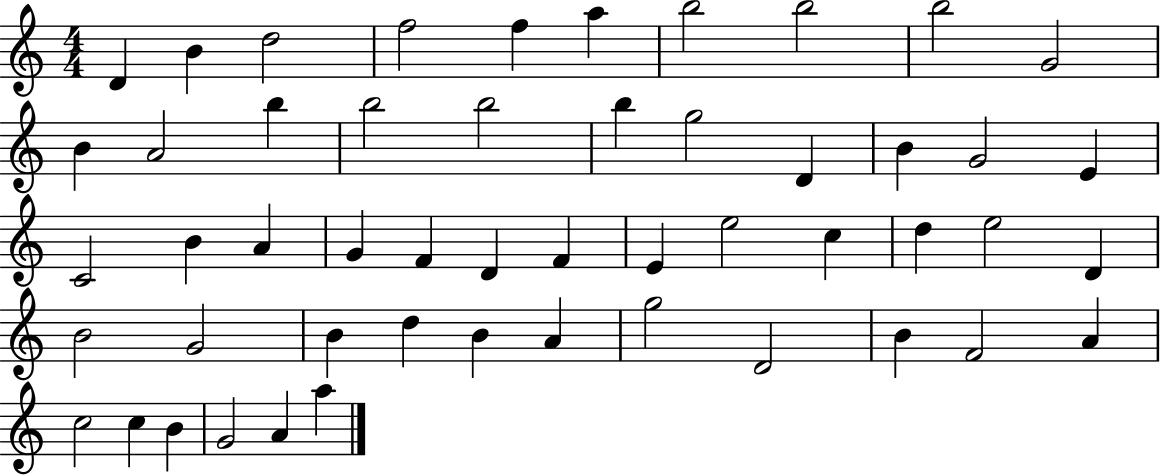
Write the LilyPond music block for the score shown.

{
  \clef treble
  \numericTimeSignature
  \time 4/4
  \key c \major
  d'4 b'4 d''2 | f''2 f''4 a''4 | b''2 b''2 | b''2 g'2 | \break b'4 a'2 b''4 | b''2 b''2 | b''4 g''2 d'4 | b'4 g'2 e'4 | \break c'2 b'4 a'4 | g'4 f'4 d'4 f'4 | e'4 e''2 c''4 | d''4 e''2 d'4 | \break b'2 g'2 | b'4 d''4 b'4 a'4 | g''2 d'2 | b'4 f'2 a'4 | \break c''2 c''4 b'4 | g'2 a'4 a''4 | \bar "|."
}